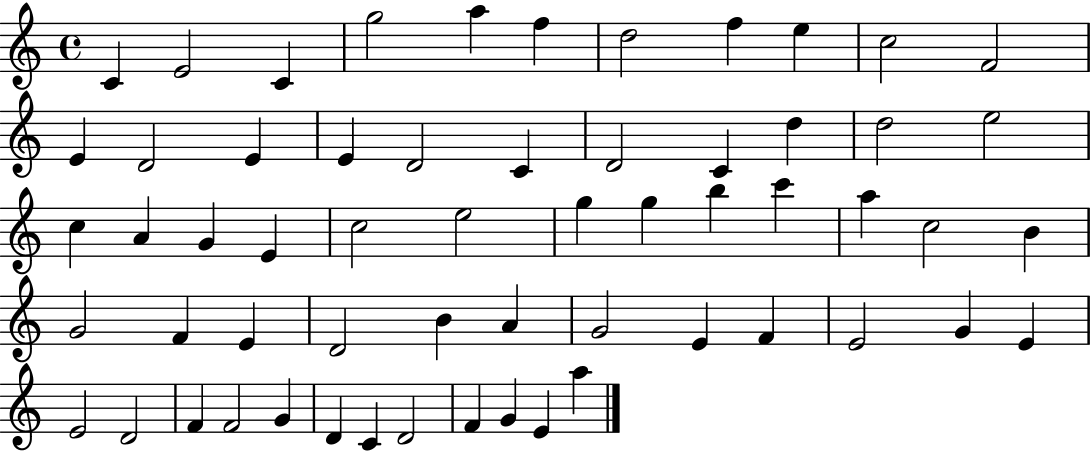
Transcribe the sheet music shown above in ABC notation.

X:1
T:
M:C
L:1/8
K:C
C2 E4 C2 | g4 a2 f2 | d4 f2 e2 | c4 F4 |
E2 D4 E2 | E2 D4 C2 | D4 C2 d2 | d4 e4 |
c2 A2 G2 E2 | c4 e4 | g2 g2 b2 c'2 | a2 c4 B2 |
G4 F2 E2 | D4 B2 A2 | G4 E2 F2 | E4 G2 E2 |
E4 D4 | F2 F4 G2 | D2 C2 D4 | F2 G2 E2 a2 |]